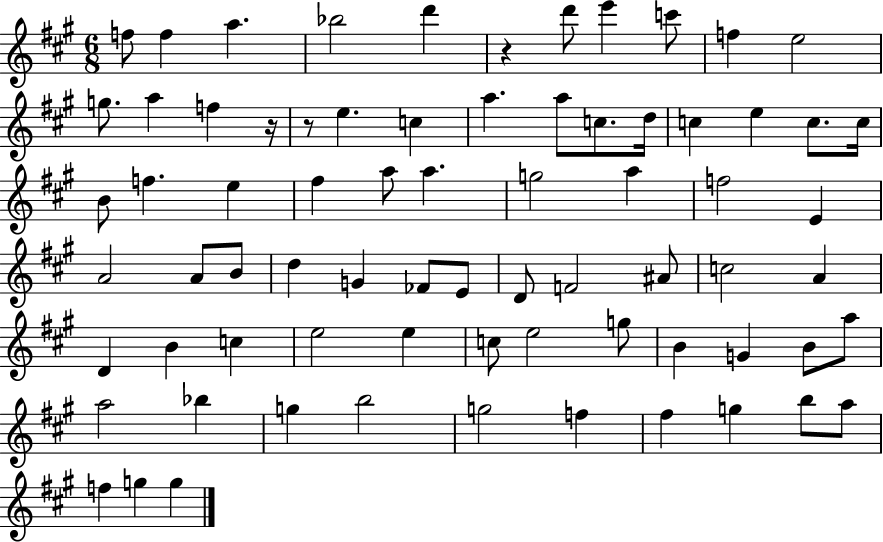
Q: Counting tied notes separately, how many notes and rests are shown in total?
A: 73